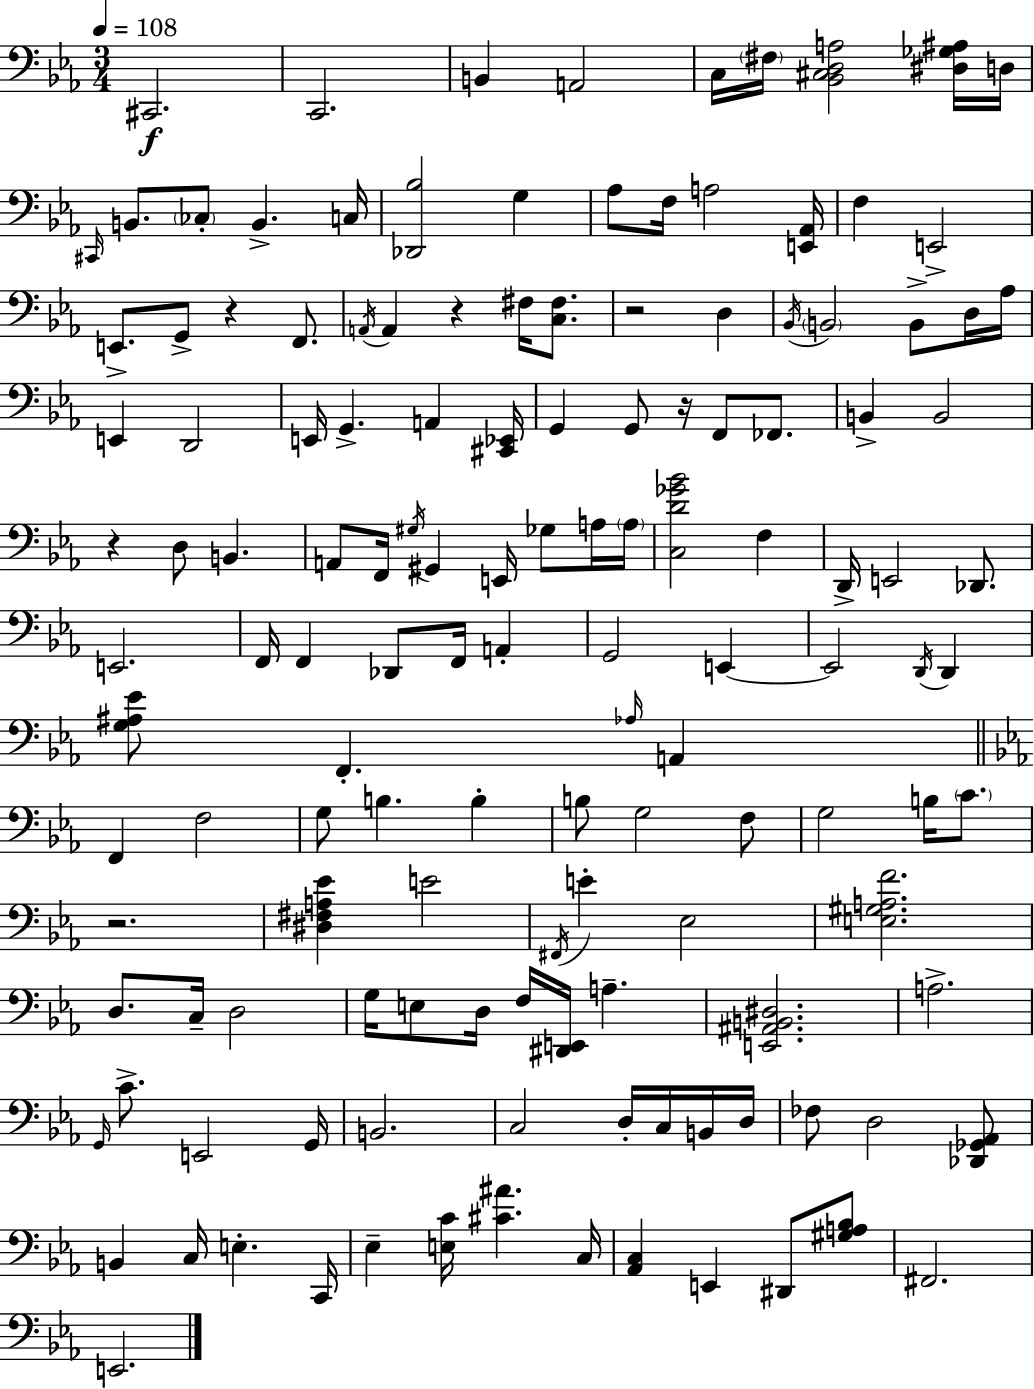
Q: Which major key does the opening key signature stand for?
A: Eb major